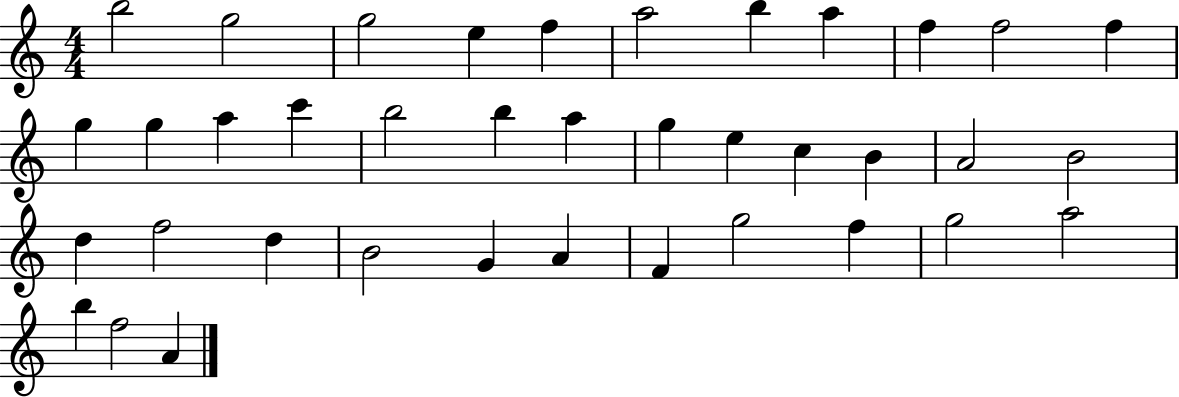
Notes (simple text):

B5/h G5/h G5/h E5/q F5/q A5/h B5/q A5/q F5/q F5/h F5/q G5/q G5/q A5/q C6/q B5/h B5/q A5/q G5/q E5/q C5/q B4/q A4/h B4/h D5/q F5/h D5/q B4/h G4/q A4/q F4/q G5/h F5/q G5/h A5/h B5/q F5/h A4/q